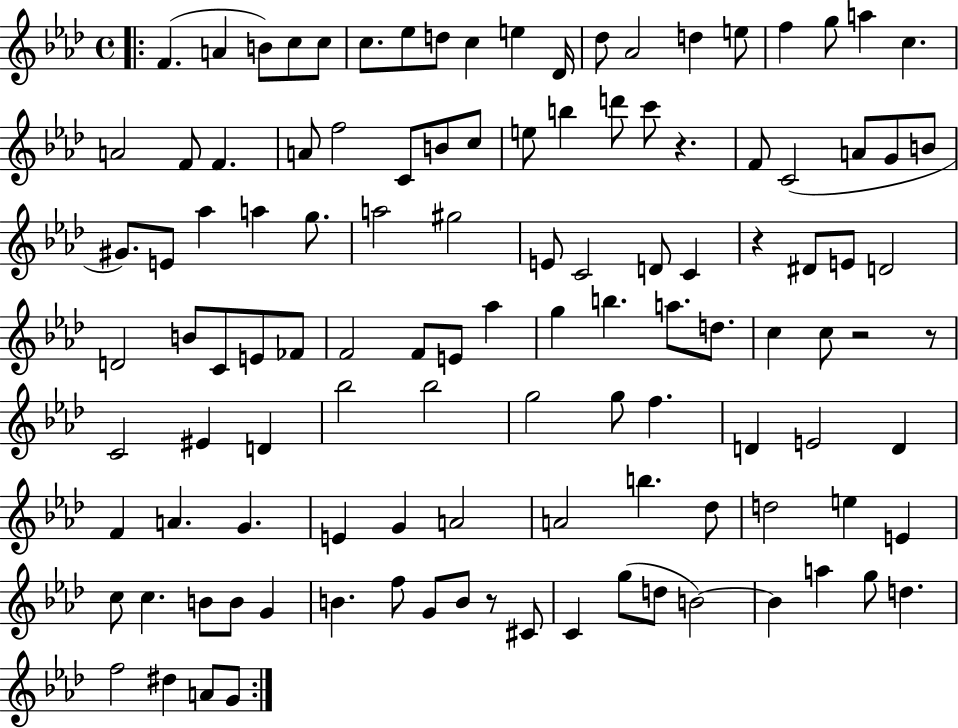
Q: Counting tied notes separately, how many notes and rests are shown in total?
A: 115